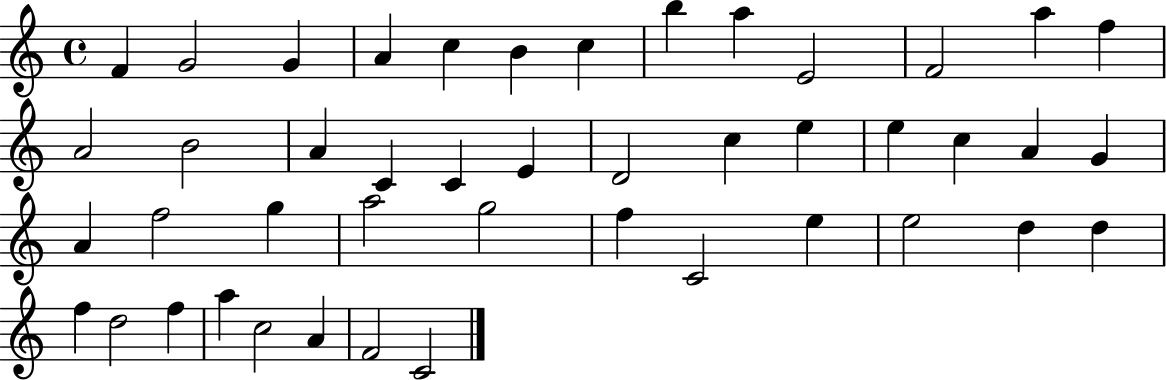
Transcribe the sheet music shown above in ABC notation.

X:1
T:
M:C
L:1/8
K:C
F2 G4 G2 | A2 c2 B2 c2 | b2 a2 E4 | F4 a2 f2 |
A4 B4 | A2 C2 C2 E2 | D4 c2 e2 | e2 c2 A2 G2 |
A2 f4 g2 | a4 g4 | f2 C4 e2 | e4 d2 d2 |
f2 d4 f2 | a2 c4 A2 | F4 C4 |]